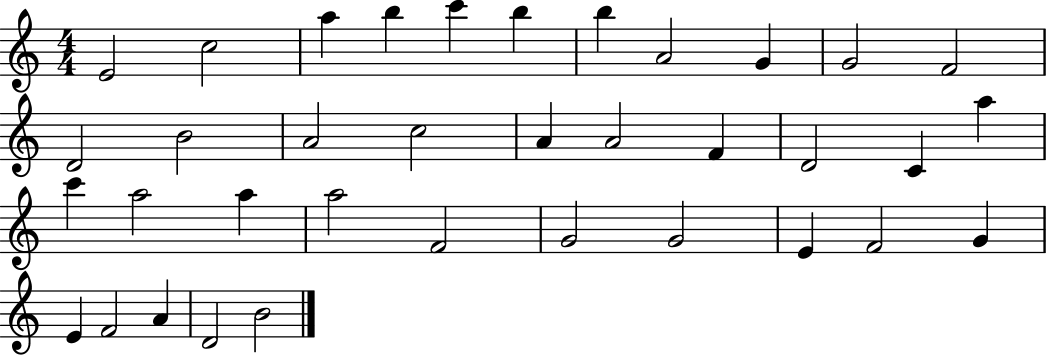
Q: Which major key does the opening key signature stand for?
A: C major